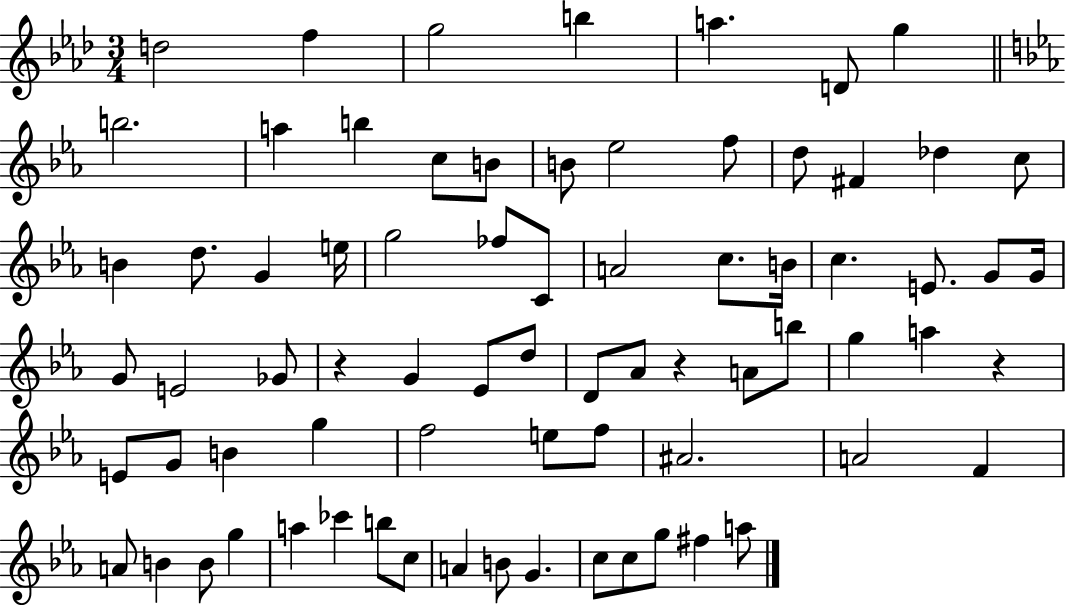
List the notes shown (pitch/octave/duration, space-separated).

D5/h F5/q G5/h B5/q A5/q. D4/e G5/q B5/h. A5/q B5/q C5/e B4/e B4/e Eb5/h F5/e D5/e F#4/q Db5/q C5/e B4/q D5/e. G4/q E5/s G5/h Fb5/e C4/e A4/h C5/e. B4/s C5/q. E4/e. G4/e G4/s G4/e E4/h Gb4/e R/q G4/q Eb4/e D5/e D4/e Ab4/e R/q A4/e B5/e G5/q A5/q R/q E4/e G4/e B4/q G5/q F5/h E5/e F5/e A#4/h. A4/h F4/q A4/e B4/q B4/e G5/q A5/q Cb6/q B5/e C5/e A4/q B4/e G4/q. C5/e C5/e G5/e F#5/q A5/e